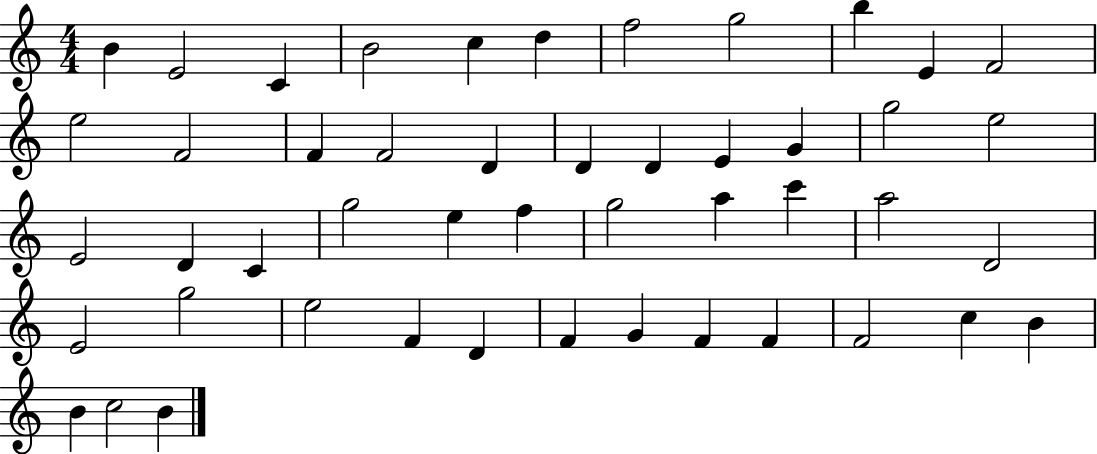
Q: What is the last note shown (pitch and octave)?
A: B4